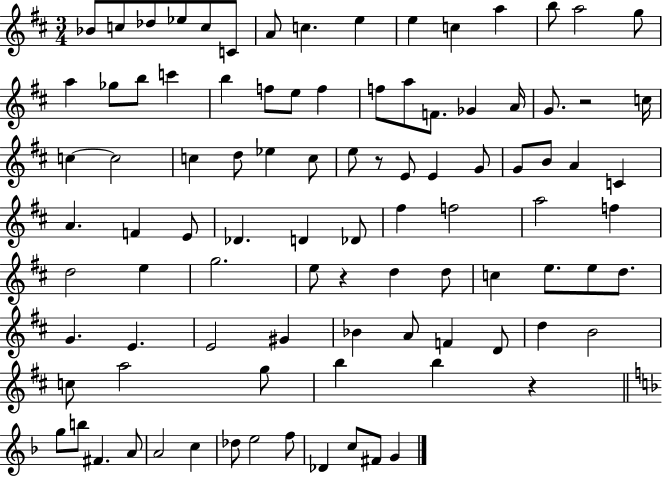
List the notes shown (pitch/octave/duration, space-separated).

Bb4/e C5/e Db5/e Eb5/e C5/e C4/e A4/e C5/q. E5/q E5/q C5/q A5/q B5/e A5/h G5/e A5/q Gb5/e B5/e C6/q B5/q F5/e E5/e F5/q F5/e A5/e F4/e. Gb4/q A4/s G4/e. R/h C5/s C5/q C5/h C5/q D5/e Eb5/q C5/e E5/e R/e E4/e E4/q G4/e G4/e B4/e A4/q C4/q A4/q. F4/q E4/e Db4/q. D4/q Db4/e F#5/q F5/h A5/h F5/q D5/h E5/q G5/h. E5/e R/q D5/q D5/e C5/q E5/e. E5/e D5/e. G4/q. E4/q. E4/h G#4/q Bb4/q A4/e F4/q D4/e D5/q B4/h C5/e A5/h G5/e B5/q B5/q R/q G5/e B5/e F#4/q. A4/e A4/h C5/q Db5/e E5/h F5/e Db4/q C5/e F#4/e G4/q